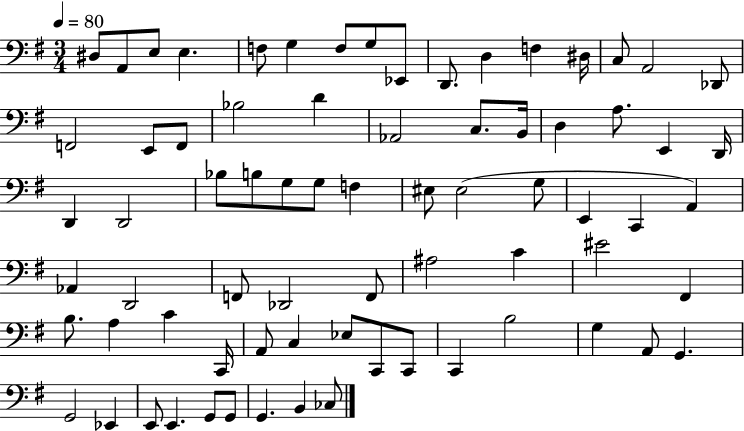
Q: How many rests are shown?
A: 0